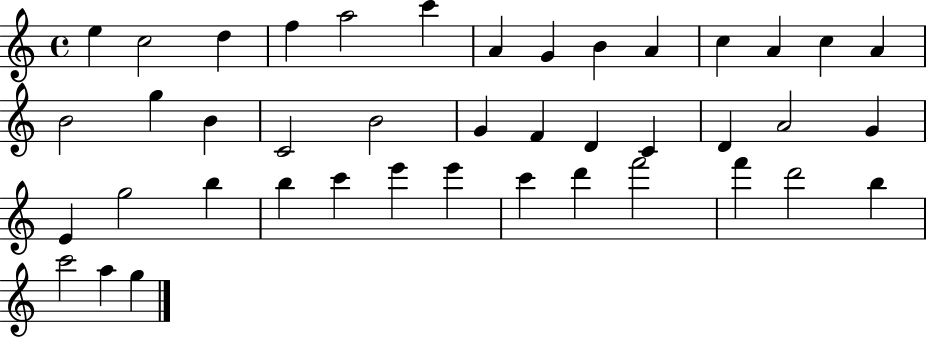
E5/q C5/h D5/q F5/q A5/h C6/q A4/q G4/q B4/q A4/q C5/q A4/q C5/q A4/q B4/h G5/q B4/q C4/h B4/h G4/q F4/q D4/q C4/q D4/q A4/h G4/q E4/q G5/h B5/q B5/q C6/q E6/q E6/q C6/q D6/q F6/h F6/q D6/h B5/q C6/h A5/q G5/q